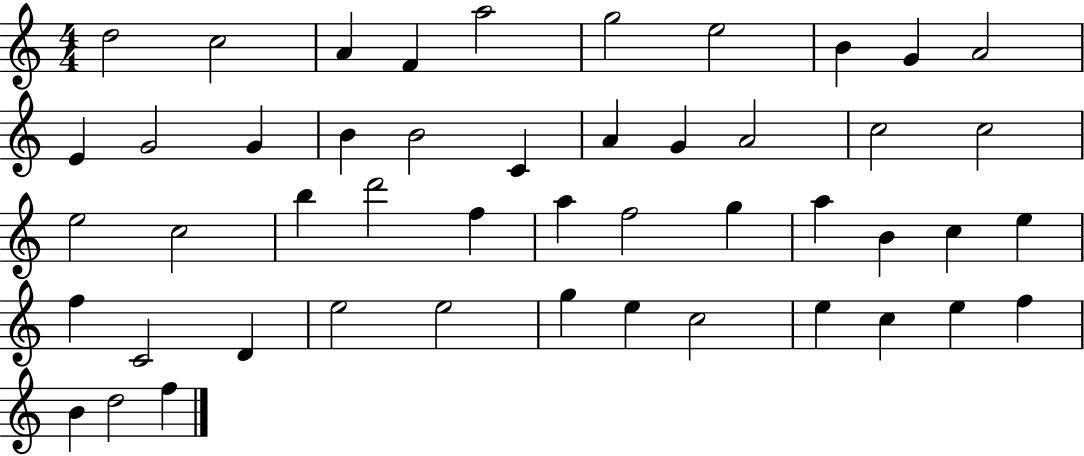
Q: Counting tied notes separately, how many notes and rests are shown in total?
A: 48